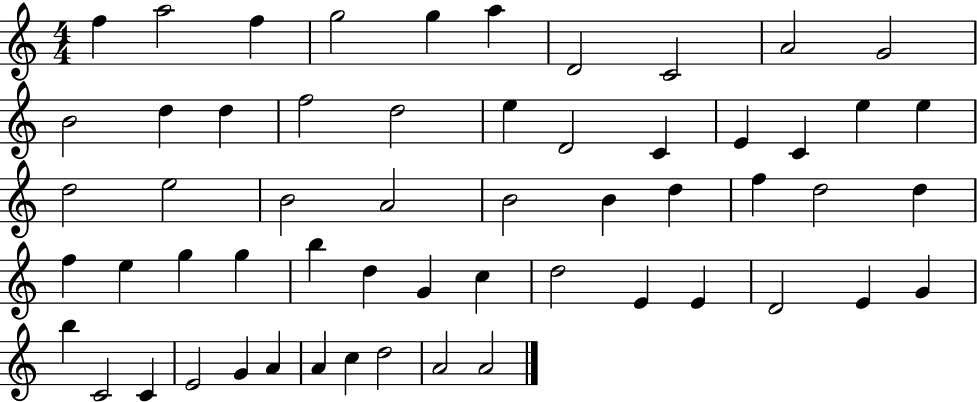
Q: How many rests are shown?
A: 0